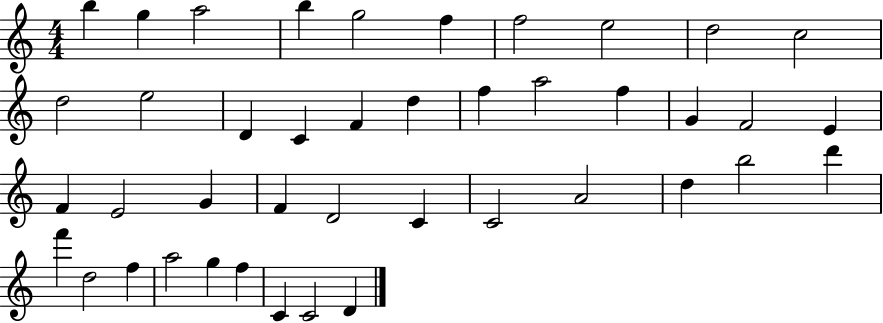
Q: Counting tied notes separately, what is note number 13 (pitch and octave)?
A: D4